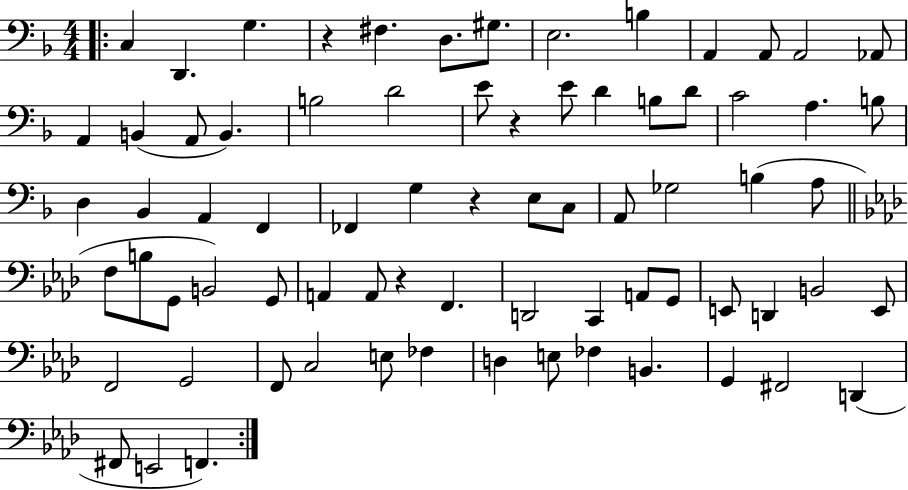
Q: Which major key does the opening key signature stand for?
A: F major